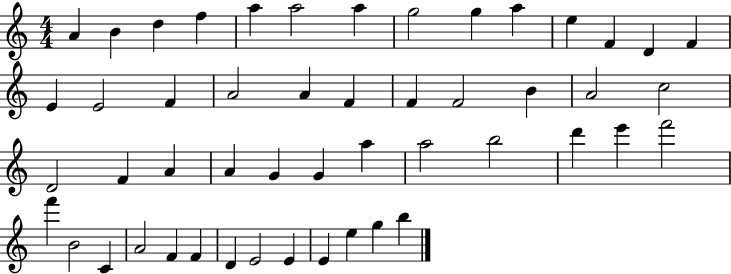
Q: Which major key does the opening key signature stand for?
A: C major